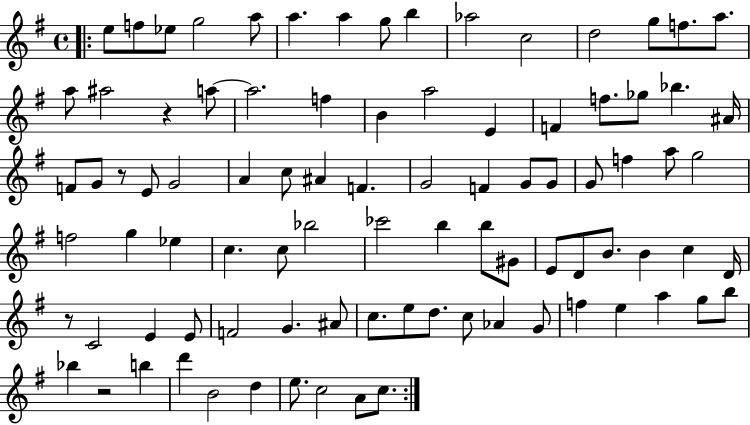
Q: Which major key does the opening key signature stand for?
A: G major